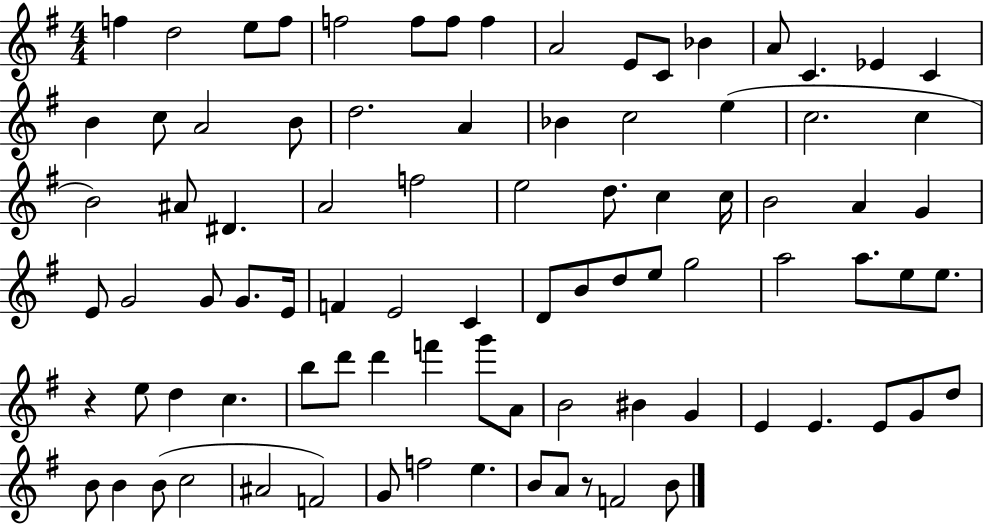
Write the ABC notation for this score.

X:1
T:
M:4/4
L:1/8
K:G
=f2 d4 e =f | =f4 =f =f =f2 | A4 E C _B2 | A C3 _E2 C2 |
B2 c A4 B | d6 A2 | _B2 c4 (e2 | c6 c2 |
B4) ^A ^D3 | A4 =f4 | e4 d3/2 c2 c/2 | B4 A2 G2 |
E G4 G G3/2 E/2 | =F2 E4 C2 | D B d e g4 | a4 a3/2 e e3/2 |
z2 e d2 c3 | b d' d'2 =f'2 g' A | B4 ^B2 G2 | E2 E3 E G d |
B B2 (B c4 | ^A4 =F4) | G =f4 e3 | B A z =F4 B |]